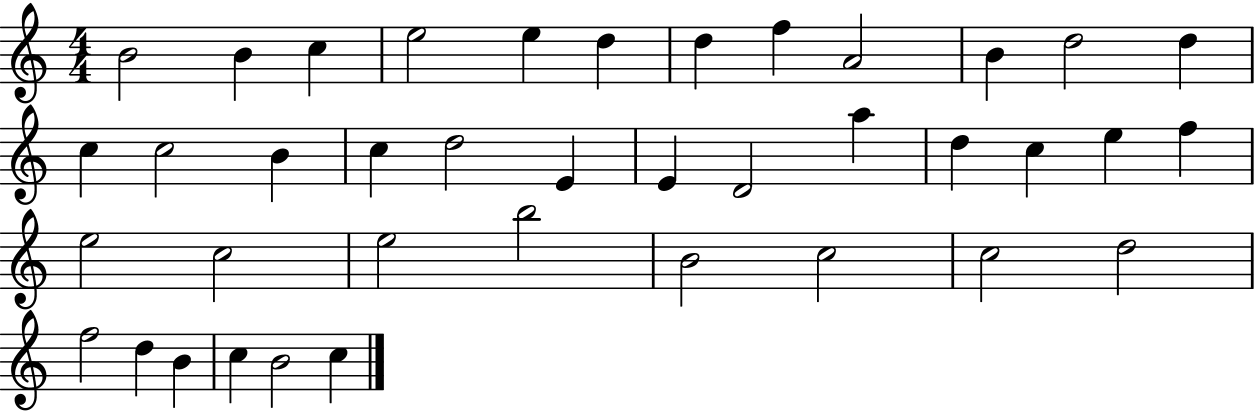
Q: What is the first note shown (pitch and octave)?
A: B4